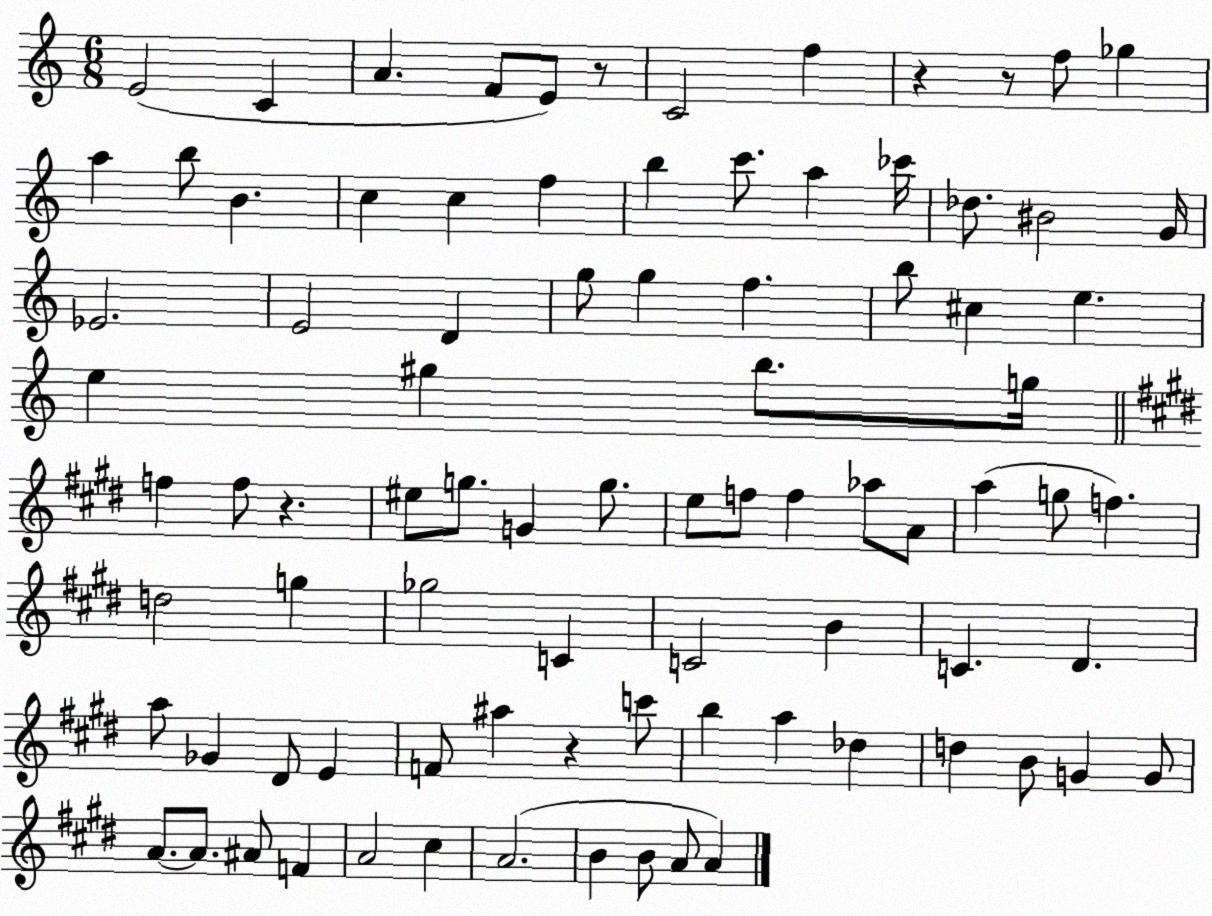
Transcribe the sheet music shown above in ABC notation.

X:1
T:
M:6/8
L:1/8
K:C
(E4 C2 | A3 F E) z | C4 f2 | z2 z f _g2 |
a2 b B3 | c2 c2 f2 | b2 c'3/2 a2 _c'/2 | _d3/2 ^B4 G/2 |
_E6 | E4 D2 | g g2 f3 | b ^c2 e3 |
e2 ^g2 b3/2 =g/2 ||
K:E
=f2 =f z3 | ^e =g3/2 =G2 =g3/2 | e =f =f2 _a =A | (a2 =g =f3) |
=d4 =g2 | _g4 =C2 | =C4 B2 | =C3 D3 |
a _G2 D E2 | =F ^a2 z2 =c' | b2 a2 _d2 | =d2 B =G2 =G |
A3/2- A3/2 ^A =F2 | A4 c2 | (A6 | B2 B A A2) |]